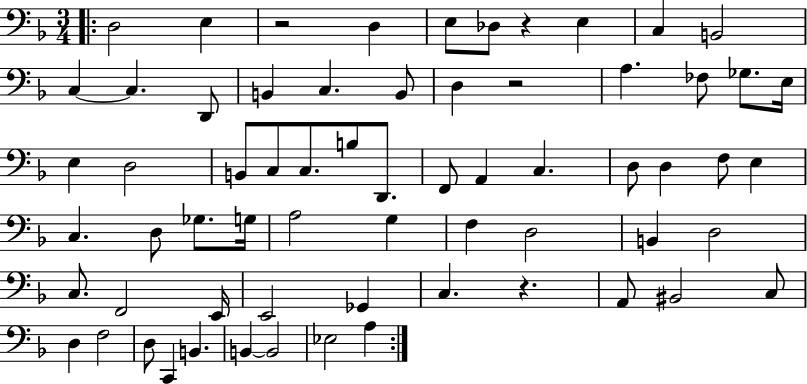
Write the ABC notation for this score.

X:1
T:
M:3/4
L:1/8
K:F clef=bass
|: D,4 E,2 | z4 D,2 | E, _D, z2 E,2 | C,2 =B,,4 |
C,2- C,3 D,, | =B,,2 C,3 =B,, | D,2 z4 | A,3 _F, _G,3/2 E,/2 |
E,2 D,4 | =B,, C, C,3/2 =B, D,,3/2 | F,, A,,2 C,3 | D, D,2 F, E,2 |
C,3 D, _G,3/2 =G,/2 | A,4 G,2 | F,2 D,4 | =B,,2 D,4 |
C,3/2 F,,4 E,,/2 | E,,4 _G,,2 | C,3 z3 | A,, ^B,,4 C, |
D,2 F,4 | D, C,,2 =B,,3 | =B,,2- =B,,4 | _E,4 A,2 :|